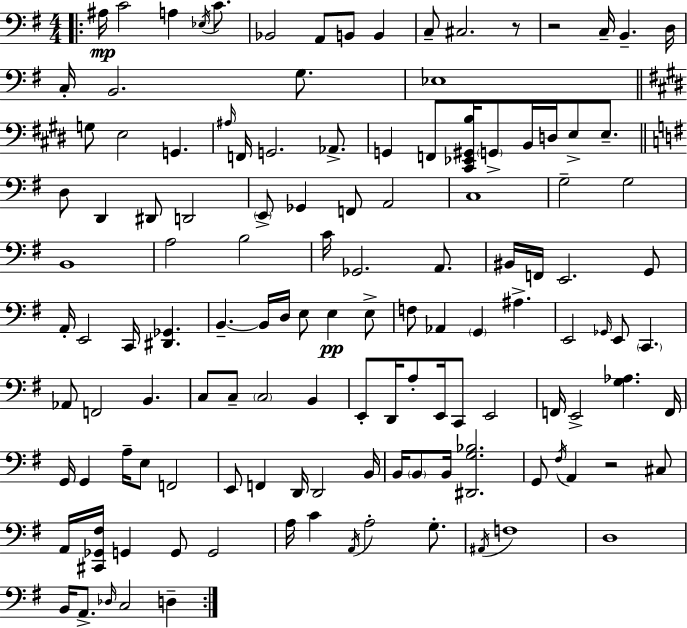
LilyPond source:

{
  \clef bass
  \numericTimeSignature
  \time 4/4
  \key g \major
  \repeat volta 2 { \bar ".|:" ais16\mp c'2 a4 \acciaccatura { ees16 } c'8. | bes,2 a,8 b,8 b,4 | c8-- cis2. r8 | r2 c16-- b,4.-- d16 | \break c16-. b,2. g8. | ees1 | \bar "||" \break \key e \major g8 e2 g,4. | \grace { ais16 } f,16 g,2. aes,8.-> | g,4 f,8 <cis, ees, gis, b>16 \parenthesize g,8-> b,16 d16 e8-> e8.-- | \bar "||" \break \key g \major d8 d,4 dis,8 d,2 | \parenthesize e,8-> ges,4 f,8 a,2 | c1 | g2-- g2 | \break b,1 | a2 b2 | c'16 ges,2. a,8. | bis,16 f,16 e,2. g,8 | \break a,16-. e,2 c,16 <dis, ges,>4. | b,4.--~ b,16 d16 e8 e4\pp e8-> | f8 aes,4 \parenthesize g,4 ais4.-> | e,2 \grace { ges,16 } e,8 \parenthesize c,4. | \break aes,8 f,2 b,4. | c8 c8-- \parenthesize c2 b,4 | e,8-. d,16 a8-. e,16 c,8 e,2 | f,16 e,2-> <g aes>4. f,16 | \break g,16 g,4 a16-- e8 f,2 | e,8 f,4 d,16 d,2 b,16 | b,16 \parenthesize b,8 b,16 <dis, g bes>2. | g,8 \acciaccatura { fis16 } a,4 r2 cis8 | \break a,16 <cis, ges, fis>16 g,4 g,8 g,2 | a16 c'4 \acciaccatura { a,16 } a2-. g8.-. | \acciaccatura { ais,16 } f1 | d1 | \break b,16 a,8.-> \grace { des16 } c2 d4-- | }
}